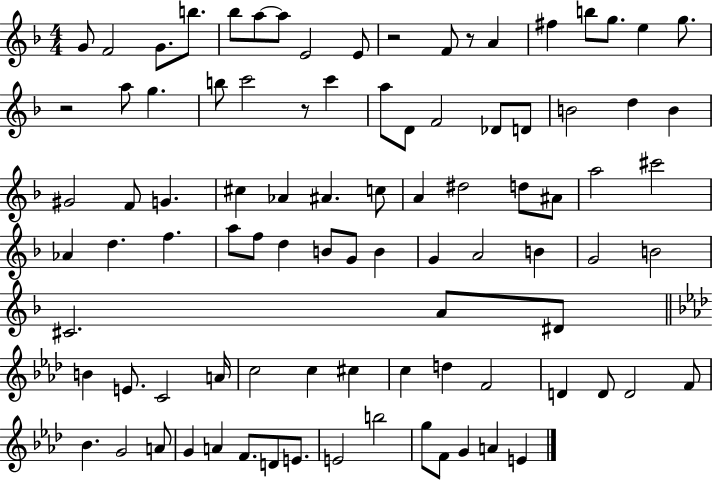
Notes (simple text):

G4/e F4/h G4/e. B5/e. Bb5/e A5/e A5/e E4/h E4/e R/h F4/e R/e A4/q F#5/q B5/e G5/e. E5/q G5/e. R/h A5/e G5/q. B5/e C6/h R/e C6/q A5/e D4/e F4/h Db4/e D4/e B4/h D5/q B4/q G#4/h F4/e G4/q. C#5/q Ab4/q A#4/q. C5/e A4/q D#5/h D5/e A#4/e A5/h C#6/h Ab4/q D5/q. F5/q. A5/e F5/e D5/q B4/e G4/e B4/q G4/q A4/h B4/q G4/h B4/h C#4/h. A4/e D#4/e B4/q E4/e. C4/h A4/s C5/h C5/q C#5/q C5/q D5/q F4/h D4/q D4/e D4/h F4/e Bb4/q. G4/h A4/e G4/q A4/q F4/e. D4/e E4/e. E4/h B5/h G5/e F4/e G4/q A4/q E4/q